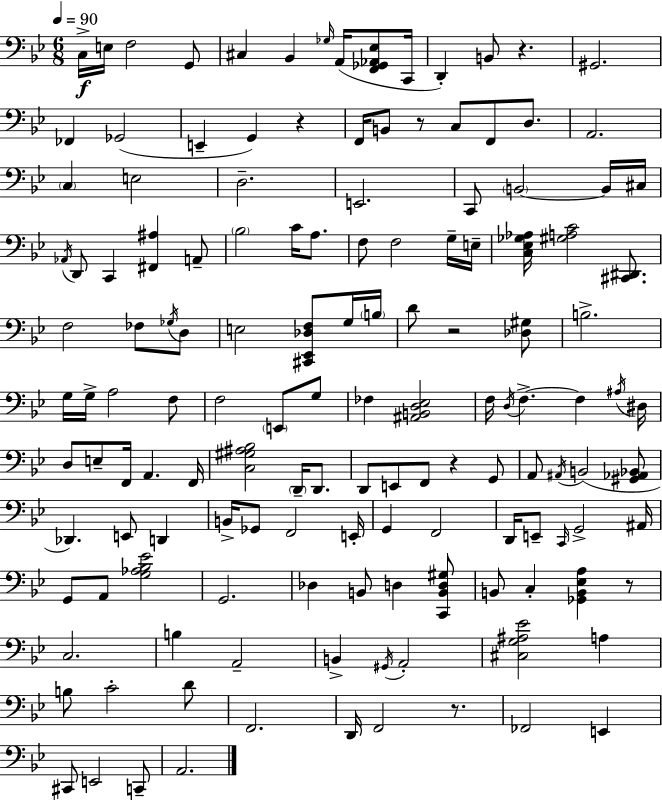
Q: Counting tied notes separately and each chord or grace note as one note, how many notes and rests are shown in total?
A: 140